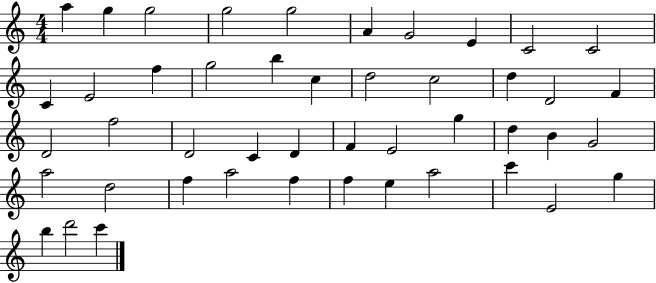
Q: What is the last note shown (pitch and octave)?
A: C6